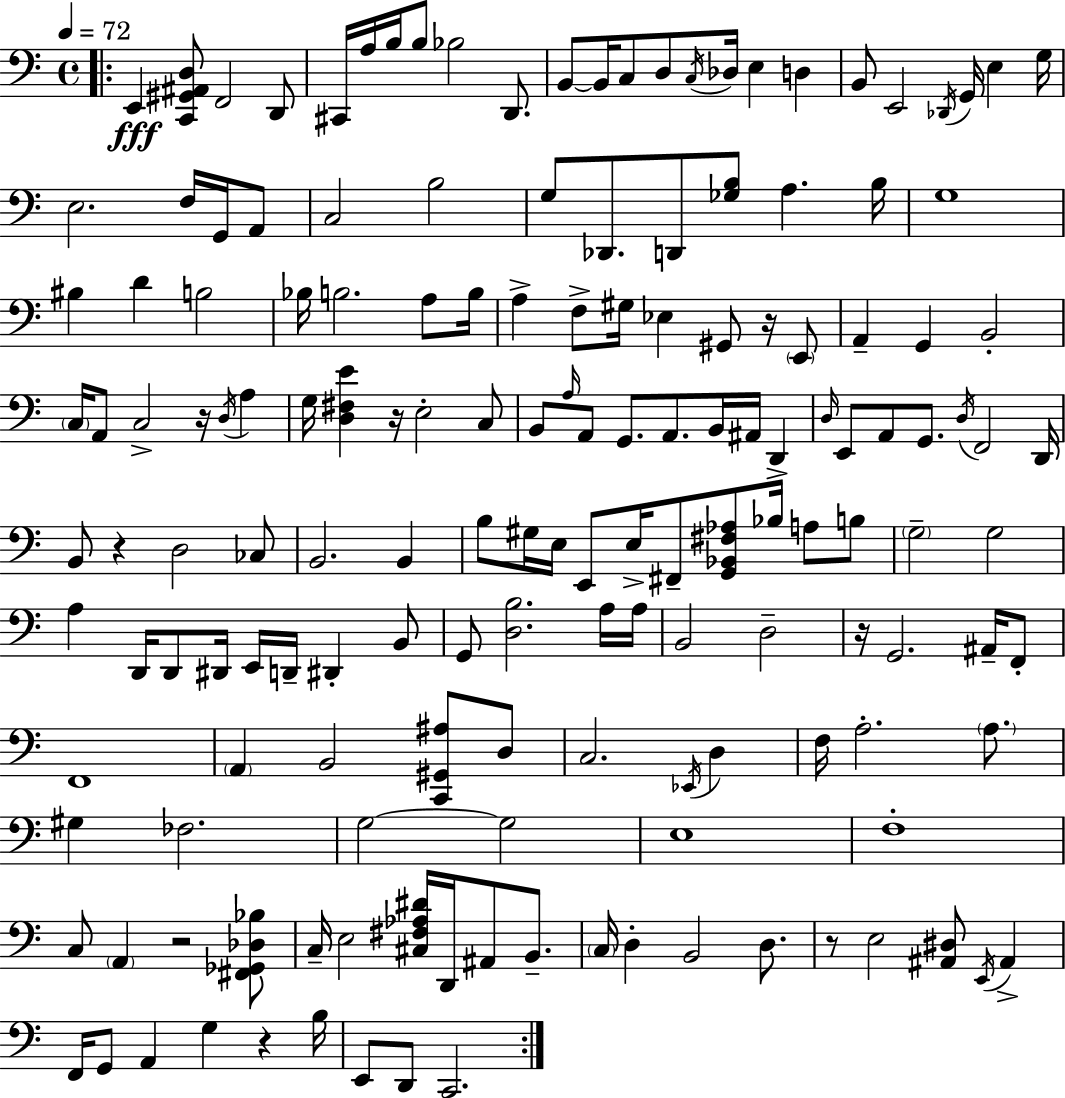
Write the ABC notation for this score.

X:1
T:
M:C
L:1/8
Q:1/4=72
K:Am clef=bass
|: !fff!E,,2 [C,,^G,,^A,,D,] F,,4 D,, | ^C,,/2 A,/2 B,/2 B, _B,4 D,,3/2 | B,,- B,,/2 C, D, {/C,/2} _D,/2 E,2 =D,2 | B,, E,,4 {/_D,,/2} G,,/2 E,2 G,/2 |
E,6 F,/2 G,,/2 A,, | C,4 B,4 | G, _D,,3/2 =D,, [_G,B,] A,3 B,/2 | G,8 |
^B,2 D2 =B,4 | _B,/2 =B,6 A, =B,/2 | !accent!A,2 !accent!F, ^G,/2 _E,2 ^G,, z/2 =E,, | !tenuto!A,,2 G,,2 .B,,4 |
C,/2 A,, !accent!C,4 z/2 {/D,/2} A,2 | G,/2 [D,^F,E]2 z/2 .E,4 C, | B,, {A,/2} A,, G,,3/2 A,,3/2 B,,/2 ^A,,/2 !accent!D,,2 | {D,/2} E,, A,, G,,3/2 {/D,/2} F,,4 D,,/2 |
B,, z2 D,4 _C, | B,,6 B,,2 | B, ^G,/2 E,/2 E,, !accent!E,/2 !tenuto!^F,, [=G,,_B,,^F,_A,] _B,/2 =A, =B, | !tenuto!G,4 G,4 |
A,2 D,,/2 D,, ^D,,/2 E,,/2 !tenuto!=D,,/2 .^D,,2 B,, | G,, [D,B,]6 A,/2 A,/2 | B,,4 !tenuto!D,4 | z/2 G,,6 !tenuto!^A,,/2 .F,, |
F,,8 | A,,2 B,,4 [C,,^G,,^A,] D, | C,6 {/_E,,/2} D,2 | F,/2 .A,6 A,3/2 |
^G,2 _F,6 | G,4- G,4 | E,8 | .F,8 |
C, A,,2 z4 [^F,,_G,,_D,_B,] | !tenuto!C,/2 E,4 [^C,^F,_A,^D]/2 =D,,/2 ^A,, !tenuto!B,,3/2 | C,/2 .D,2 B,,4 D,3/2 | z E,4 [^A,,^D,] {/E,,/2} !accent!^A,,2 |
F,,/2 G,, A,,2 G,2 z2 B,/2 | E,, D,, C,,6 :|